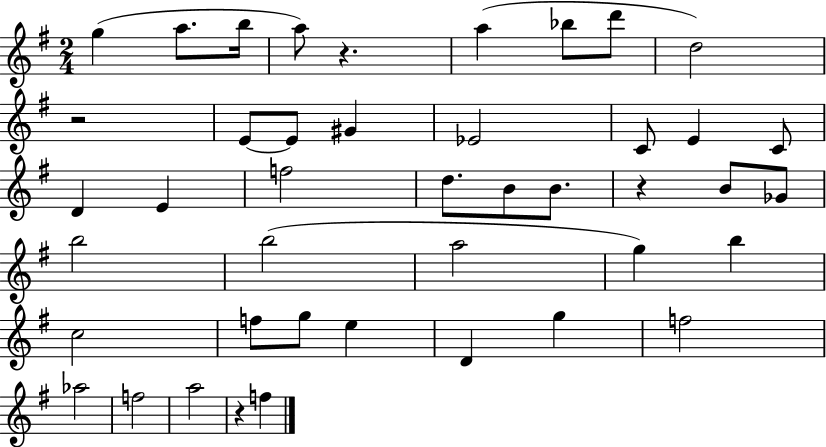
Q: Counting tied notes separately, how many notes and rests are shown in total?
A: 43